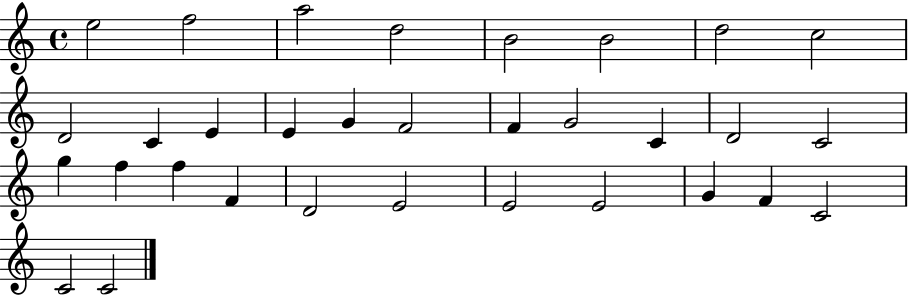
E5/h F5/h A5/h D5/h B4/h B4/h D5/h C5/h D4/h C4/q E4/q E4/q G4/q F4/h F4/q G4/h C4/q D4/h C4/h G5/q F5/q F5/q F4/q D4/h E4/h E4/h E4/h G4/q F4/q C4/h C4/h C4/h